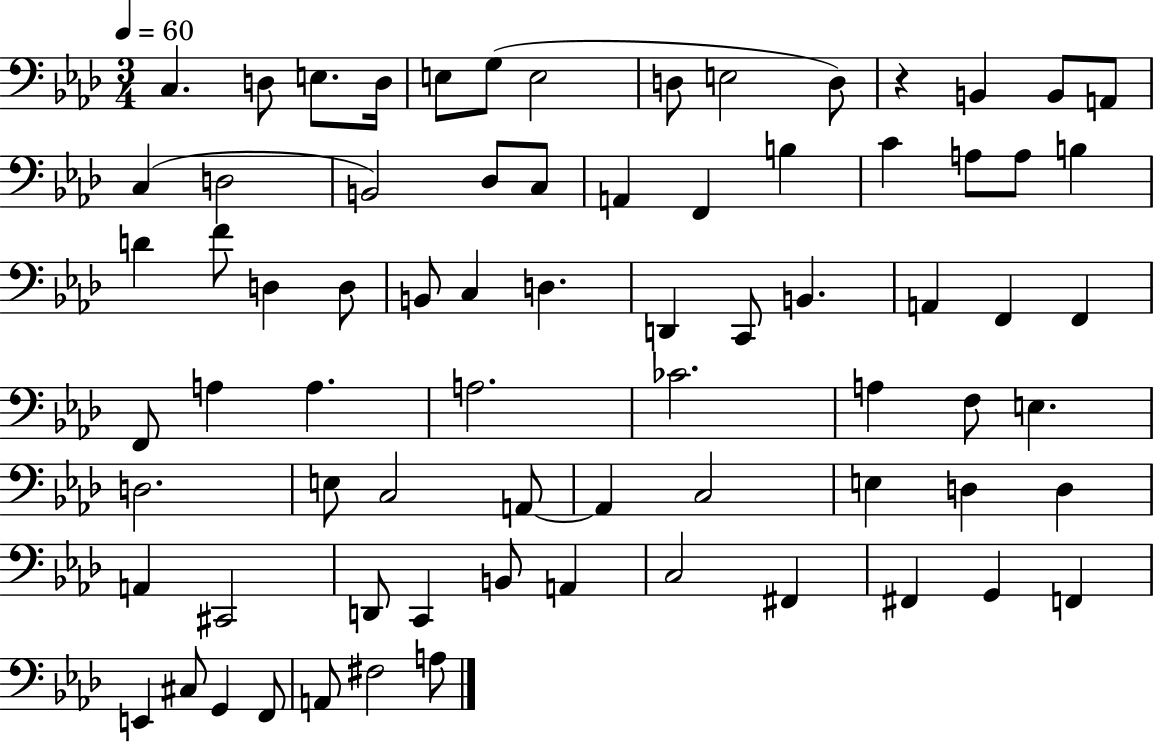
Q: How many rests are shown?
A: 1